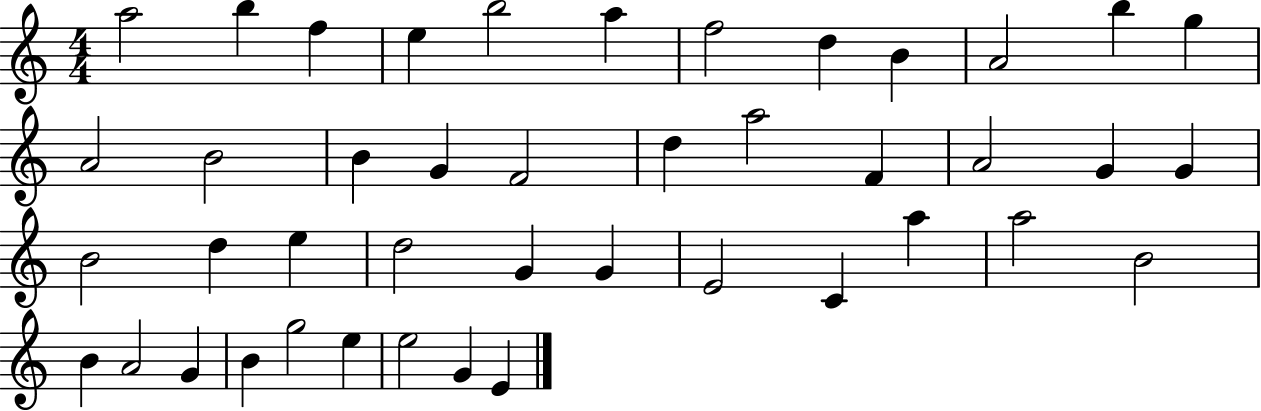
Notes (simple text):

A5/h B5/q F5/q E5/q B5/h A5/q F5/h D5/q B4/q A4/h B5/q G5/q A4/h B4/h B4/q G4/q F4/h D5/q A5/h F4/q A4/h G4/q G4/q B4/h D5/q E5/q D5/h G4/q G4/q E4/h C4/q A5/q A5/h B4/h B4/q A4/h G4/q B4/q G5/h E5/q E5/h G4/q E4/q